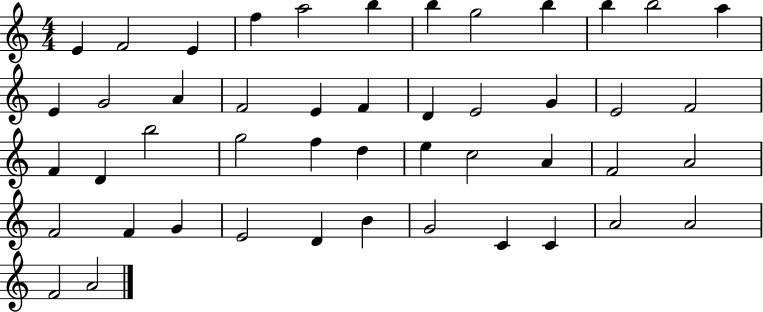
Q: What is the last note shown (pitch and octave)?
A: A4